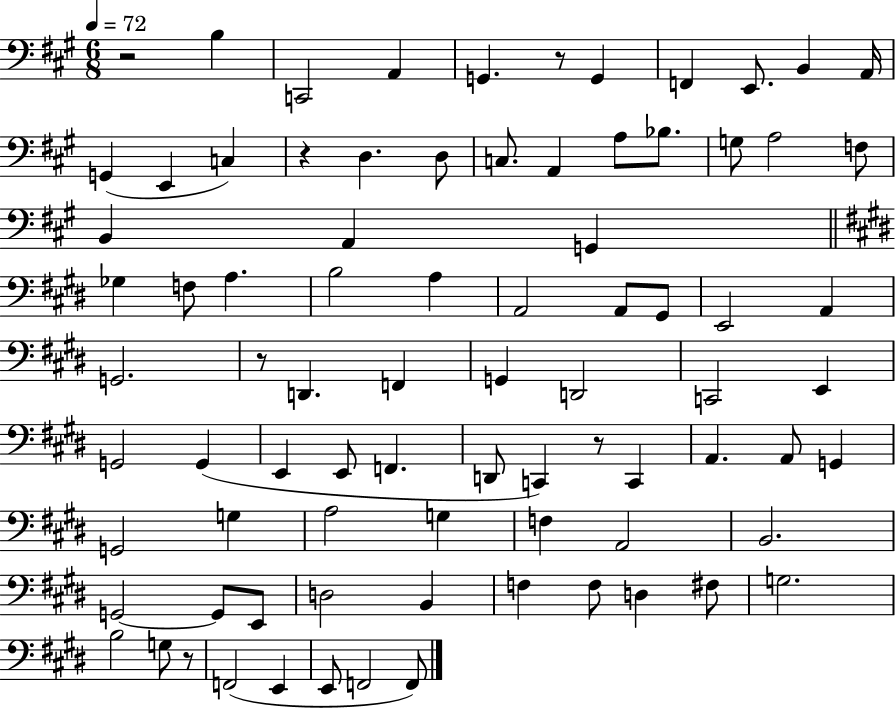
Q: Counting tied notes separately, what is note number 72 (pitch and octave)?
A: F2